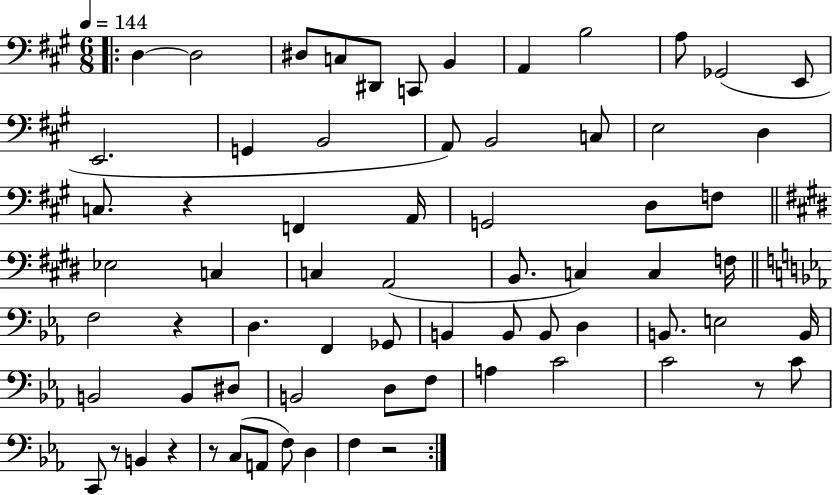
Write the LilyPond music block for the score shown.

{
  \clef bass
  \numericTimeSignature
  \time 6/8
  \key a \major
  \tempo 4 = 144
  \repeat volta 2 { \bar ".|:" d4~ d2 | dis8 c8 dis,8 c,8 b,4 | a,4 b2 | a8 ges,2( e,8 | \break e,2. | g,4 b,2 | a,8) b,2 c8 | e2 d4 | \break c8. r4 f,4 a,16 | g,2 d8 f8 | \bar "||" \break \key e \major ees2 c4 | c4 a,2( | b,8. c4) c4 f16 | \bar "||" \break \key ees \major f2 r4 | d4. f,4 ges,8 | b,4 b,8 b,8 d4 | b,8. e2 b,16 | \break b,2 b,8 dis8 | b,2 d8 f8 | a4 c'2 | c'2 r8 c'8 | \break c,8 r8 b,4 r4 | r8 c8( a,8 f8) d4 | f4 r2 | }
}